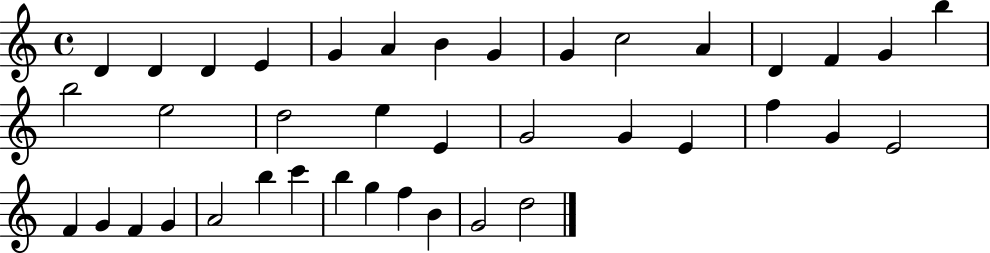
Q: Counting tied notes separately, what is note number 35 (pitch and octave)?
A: G5